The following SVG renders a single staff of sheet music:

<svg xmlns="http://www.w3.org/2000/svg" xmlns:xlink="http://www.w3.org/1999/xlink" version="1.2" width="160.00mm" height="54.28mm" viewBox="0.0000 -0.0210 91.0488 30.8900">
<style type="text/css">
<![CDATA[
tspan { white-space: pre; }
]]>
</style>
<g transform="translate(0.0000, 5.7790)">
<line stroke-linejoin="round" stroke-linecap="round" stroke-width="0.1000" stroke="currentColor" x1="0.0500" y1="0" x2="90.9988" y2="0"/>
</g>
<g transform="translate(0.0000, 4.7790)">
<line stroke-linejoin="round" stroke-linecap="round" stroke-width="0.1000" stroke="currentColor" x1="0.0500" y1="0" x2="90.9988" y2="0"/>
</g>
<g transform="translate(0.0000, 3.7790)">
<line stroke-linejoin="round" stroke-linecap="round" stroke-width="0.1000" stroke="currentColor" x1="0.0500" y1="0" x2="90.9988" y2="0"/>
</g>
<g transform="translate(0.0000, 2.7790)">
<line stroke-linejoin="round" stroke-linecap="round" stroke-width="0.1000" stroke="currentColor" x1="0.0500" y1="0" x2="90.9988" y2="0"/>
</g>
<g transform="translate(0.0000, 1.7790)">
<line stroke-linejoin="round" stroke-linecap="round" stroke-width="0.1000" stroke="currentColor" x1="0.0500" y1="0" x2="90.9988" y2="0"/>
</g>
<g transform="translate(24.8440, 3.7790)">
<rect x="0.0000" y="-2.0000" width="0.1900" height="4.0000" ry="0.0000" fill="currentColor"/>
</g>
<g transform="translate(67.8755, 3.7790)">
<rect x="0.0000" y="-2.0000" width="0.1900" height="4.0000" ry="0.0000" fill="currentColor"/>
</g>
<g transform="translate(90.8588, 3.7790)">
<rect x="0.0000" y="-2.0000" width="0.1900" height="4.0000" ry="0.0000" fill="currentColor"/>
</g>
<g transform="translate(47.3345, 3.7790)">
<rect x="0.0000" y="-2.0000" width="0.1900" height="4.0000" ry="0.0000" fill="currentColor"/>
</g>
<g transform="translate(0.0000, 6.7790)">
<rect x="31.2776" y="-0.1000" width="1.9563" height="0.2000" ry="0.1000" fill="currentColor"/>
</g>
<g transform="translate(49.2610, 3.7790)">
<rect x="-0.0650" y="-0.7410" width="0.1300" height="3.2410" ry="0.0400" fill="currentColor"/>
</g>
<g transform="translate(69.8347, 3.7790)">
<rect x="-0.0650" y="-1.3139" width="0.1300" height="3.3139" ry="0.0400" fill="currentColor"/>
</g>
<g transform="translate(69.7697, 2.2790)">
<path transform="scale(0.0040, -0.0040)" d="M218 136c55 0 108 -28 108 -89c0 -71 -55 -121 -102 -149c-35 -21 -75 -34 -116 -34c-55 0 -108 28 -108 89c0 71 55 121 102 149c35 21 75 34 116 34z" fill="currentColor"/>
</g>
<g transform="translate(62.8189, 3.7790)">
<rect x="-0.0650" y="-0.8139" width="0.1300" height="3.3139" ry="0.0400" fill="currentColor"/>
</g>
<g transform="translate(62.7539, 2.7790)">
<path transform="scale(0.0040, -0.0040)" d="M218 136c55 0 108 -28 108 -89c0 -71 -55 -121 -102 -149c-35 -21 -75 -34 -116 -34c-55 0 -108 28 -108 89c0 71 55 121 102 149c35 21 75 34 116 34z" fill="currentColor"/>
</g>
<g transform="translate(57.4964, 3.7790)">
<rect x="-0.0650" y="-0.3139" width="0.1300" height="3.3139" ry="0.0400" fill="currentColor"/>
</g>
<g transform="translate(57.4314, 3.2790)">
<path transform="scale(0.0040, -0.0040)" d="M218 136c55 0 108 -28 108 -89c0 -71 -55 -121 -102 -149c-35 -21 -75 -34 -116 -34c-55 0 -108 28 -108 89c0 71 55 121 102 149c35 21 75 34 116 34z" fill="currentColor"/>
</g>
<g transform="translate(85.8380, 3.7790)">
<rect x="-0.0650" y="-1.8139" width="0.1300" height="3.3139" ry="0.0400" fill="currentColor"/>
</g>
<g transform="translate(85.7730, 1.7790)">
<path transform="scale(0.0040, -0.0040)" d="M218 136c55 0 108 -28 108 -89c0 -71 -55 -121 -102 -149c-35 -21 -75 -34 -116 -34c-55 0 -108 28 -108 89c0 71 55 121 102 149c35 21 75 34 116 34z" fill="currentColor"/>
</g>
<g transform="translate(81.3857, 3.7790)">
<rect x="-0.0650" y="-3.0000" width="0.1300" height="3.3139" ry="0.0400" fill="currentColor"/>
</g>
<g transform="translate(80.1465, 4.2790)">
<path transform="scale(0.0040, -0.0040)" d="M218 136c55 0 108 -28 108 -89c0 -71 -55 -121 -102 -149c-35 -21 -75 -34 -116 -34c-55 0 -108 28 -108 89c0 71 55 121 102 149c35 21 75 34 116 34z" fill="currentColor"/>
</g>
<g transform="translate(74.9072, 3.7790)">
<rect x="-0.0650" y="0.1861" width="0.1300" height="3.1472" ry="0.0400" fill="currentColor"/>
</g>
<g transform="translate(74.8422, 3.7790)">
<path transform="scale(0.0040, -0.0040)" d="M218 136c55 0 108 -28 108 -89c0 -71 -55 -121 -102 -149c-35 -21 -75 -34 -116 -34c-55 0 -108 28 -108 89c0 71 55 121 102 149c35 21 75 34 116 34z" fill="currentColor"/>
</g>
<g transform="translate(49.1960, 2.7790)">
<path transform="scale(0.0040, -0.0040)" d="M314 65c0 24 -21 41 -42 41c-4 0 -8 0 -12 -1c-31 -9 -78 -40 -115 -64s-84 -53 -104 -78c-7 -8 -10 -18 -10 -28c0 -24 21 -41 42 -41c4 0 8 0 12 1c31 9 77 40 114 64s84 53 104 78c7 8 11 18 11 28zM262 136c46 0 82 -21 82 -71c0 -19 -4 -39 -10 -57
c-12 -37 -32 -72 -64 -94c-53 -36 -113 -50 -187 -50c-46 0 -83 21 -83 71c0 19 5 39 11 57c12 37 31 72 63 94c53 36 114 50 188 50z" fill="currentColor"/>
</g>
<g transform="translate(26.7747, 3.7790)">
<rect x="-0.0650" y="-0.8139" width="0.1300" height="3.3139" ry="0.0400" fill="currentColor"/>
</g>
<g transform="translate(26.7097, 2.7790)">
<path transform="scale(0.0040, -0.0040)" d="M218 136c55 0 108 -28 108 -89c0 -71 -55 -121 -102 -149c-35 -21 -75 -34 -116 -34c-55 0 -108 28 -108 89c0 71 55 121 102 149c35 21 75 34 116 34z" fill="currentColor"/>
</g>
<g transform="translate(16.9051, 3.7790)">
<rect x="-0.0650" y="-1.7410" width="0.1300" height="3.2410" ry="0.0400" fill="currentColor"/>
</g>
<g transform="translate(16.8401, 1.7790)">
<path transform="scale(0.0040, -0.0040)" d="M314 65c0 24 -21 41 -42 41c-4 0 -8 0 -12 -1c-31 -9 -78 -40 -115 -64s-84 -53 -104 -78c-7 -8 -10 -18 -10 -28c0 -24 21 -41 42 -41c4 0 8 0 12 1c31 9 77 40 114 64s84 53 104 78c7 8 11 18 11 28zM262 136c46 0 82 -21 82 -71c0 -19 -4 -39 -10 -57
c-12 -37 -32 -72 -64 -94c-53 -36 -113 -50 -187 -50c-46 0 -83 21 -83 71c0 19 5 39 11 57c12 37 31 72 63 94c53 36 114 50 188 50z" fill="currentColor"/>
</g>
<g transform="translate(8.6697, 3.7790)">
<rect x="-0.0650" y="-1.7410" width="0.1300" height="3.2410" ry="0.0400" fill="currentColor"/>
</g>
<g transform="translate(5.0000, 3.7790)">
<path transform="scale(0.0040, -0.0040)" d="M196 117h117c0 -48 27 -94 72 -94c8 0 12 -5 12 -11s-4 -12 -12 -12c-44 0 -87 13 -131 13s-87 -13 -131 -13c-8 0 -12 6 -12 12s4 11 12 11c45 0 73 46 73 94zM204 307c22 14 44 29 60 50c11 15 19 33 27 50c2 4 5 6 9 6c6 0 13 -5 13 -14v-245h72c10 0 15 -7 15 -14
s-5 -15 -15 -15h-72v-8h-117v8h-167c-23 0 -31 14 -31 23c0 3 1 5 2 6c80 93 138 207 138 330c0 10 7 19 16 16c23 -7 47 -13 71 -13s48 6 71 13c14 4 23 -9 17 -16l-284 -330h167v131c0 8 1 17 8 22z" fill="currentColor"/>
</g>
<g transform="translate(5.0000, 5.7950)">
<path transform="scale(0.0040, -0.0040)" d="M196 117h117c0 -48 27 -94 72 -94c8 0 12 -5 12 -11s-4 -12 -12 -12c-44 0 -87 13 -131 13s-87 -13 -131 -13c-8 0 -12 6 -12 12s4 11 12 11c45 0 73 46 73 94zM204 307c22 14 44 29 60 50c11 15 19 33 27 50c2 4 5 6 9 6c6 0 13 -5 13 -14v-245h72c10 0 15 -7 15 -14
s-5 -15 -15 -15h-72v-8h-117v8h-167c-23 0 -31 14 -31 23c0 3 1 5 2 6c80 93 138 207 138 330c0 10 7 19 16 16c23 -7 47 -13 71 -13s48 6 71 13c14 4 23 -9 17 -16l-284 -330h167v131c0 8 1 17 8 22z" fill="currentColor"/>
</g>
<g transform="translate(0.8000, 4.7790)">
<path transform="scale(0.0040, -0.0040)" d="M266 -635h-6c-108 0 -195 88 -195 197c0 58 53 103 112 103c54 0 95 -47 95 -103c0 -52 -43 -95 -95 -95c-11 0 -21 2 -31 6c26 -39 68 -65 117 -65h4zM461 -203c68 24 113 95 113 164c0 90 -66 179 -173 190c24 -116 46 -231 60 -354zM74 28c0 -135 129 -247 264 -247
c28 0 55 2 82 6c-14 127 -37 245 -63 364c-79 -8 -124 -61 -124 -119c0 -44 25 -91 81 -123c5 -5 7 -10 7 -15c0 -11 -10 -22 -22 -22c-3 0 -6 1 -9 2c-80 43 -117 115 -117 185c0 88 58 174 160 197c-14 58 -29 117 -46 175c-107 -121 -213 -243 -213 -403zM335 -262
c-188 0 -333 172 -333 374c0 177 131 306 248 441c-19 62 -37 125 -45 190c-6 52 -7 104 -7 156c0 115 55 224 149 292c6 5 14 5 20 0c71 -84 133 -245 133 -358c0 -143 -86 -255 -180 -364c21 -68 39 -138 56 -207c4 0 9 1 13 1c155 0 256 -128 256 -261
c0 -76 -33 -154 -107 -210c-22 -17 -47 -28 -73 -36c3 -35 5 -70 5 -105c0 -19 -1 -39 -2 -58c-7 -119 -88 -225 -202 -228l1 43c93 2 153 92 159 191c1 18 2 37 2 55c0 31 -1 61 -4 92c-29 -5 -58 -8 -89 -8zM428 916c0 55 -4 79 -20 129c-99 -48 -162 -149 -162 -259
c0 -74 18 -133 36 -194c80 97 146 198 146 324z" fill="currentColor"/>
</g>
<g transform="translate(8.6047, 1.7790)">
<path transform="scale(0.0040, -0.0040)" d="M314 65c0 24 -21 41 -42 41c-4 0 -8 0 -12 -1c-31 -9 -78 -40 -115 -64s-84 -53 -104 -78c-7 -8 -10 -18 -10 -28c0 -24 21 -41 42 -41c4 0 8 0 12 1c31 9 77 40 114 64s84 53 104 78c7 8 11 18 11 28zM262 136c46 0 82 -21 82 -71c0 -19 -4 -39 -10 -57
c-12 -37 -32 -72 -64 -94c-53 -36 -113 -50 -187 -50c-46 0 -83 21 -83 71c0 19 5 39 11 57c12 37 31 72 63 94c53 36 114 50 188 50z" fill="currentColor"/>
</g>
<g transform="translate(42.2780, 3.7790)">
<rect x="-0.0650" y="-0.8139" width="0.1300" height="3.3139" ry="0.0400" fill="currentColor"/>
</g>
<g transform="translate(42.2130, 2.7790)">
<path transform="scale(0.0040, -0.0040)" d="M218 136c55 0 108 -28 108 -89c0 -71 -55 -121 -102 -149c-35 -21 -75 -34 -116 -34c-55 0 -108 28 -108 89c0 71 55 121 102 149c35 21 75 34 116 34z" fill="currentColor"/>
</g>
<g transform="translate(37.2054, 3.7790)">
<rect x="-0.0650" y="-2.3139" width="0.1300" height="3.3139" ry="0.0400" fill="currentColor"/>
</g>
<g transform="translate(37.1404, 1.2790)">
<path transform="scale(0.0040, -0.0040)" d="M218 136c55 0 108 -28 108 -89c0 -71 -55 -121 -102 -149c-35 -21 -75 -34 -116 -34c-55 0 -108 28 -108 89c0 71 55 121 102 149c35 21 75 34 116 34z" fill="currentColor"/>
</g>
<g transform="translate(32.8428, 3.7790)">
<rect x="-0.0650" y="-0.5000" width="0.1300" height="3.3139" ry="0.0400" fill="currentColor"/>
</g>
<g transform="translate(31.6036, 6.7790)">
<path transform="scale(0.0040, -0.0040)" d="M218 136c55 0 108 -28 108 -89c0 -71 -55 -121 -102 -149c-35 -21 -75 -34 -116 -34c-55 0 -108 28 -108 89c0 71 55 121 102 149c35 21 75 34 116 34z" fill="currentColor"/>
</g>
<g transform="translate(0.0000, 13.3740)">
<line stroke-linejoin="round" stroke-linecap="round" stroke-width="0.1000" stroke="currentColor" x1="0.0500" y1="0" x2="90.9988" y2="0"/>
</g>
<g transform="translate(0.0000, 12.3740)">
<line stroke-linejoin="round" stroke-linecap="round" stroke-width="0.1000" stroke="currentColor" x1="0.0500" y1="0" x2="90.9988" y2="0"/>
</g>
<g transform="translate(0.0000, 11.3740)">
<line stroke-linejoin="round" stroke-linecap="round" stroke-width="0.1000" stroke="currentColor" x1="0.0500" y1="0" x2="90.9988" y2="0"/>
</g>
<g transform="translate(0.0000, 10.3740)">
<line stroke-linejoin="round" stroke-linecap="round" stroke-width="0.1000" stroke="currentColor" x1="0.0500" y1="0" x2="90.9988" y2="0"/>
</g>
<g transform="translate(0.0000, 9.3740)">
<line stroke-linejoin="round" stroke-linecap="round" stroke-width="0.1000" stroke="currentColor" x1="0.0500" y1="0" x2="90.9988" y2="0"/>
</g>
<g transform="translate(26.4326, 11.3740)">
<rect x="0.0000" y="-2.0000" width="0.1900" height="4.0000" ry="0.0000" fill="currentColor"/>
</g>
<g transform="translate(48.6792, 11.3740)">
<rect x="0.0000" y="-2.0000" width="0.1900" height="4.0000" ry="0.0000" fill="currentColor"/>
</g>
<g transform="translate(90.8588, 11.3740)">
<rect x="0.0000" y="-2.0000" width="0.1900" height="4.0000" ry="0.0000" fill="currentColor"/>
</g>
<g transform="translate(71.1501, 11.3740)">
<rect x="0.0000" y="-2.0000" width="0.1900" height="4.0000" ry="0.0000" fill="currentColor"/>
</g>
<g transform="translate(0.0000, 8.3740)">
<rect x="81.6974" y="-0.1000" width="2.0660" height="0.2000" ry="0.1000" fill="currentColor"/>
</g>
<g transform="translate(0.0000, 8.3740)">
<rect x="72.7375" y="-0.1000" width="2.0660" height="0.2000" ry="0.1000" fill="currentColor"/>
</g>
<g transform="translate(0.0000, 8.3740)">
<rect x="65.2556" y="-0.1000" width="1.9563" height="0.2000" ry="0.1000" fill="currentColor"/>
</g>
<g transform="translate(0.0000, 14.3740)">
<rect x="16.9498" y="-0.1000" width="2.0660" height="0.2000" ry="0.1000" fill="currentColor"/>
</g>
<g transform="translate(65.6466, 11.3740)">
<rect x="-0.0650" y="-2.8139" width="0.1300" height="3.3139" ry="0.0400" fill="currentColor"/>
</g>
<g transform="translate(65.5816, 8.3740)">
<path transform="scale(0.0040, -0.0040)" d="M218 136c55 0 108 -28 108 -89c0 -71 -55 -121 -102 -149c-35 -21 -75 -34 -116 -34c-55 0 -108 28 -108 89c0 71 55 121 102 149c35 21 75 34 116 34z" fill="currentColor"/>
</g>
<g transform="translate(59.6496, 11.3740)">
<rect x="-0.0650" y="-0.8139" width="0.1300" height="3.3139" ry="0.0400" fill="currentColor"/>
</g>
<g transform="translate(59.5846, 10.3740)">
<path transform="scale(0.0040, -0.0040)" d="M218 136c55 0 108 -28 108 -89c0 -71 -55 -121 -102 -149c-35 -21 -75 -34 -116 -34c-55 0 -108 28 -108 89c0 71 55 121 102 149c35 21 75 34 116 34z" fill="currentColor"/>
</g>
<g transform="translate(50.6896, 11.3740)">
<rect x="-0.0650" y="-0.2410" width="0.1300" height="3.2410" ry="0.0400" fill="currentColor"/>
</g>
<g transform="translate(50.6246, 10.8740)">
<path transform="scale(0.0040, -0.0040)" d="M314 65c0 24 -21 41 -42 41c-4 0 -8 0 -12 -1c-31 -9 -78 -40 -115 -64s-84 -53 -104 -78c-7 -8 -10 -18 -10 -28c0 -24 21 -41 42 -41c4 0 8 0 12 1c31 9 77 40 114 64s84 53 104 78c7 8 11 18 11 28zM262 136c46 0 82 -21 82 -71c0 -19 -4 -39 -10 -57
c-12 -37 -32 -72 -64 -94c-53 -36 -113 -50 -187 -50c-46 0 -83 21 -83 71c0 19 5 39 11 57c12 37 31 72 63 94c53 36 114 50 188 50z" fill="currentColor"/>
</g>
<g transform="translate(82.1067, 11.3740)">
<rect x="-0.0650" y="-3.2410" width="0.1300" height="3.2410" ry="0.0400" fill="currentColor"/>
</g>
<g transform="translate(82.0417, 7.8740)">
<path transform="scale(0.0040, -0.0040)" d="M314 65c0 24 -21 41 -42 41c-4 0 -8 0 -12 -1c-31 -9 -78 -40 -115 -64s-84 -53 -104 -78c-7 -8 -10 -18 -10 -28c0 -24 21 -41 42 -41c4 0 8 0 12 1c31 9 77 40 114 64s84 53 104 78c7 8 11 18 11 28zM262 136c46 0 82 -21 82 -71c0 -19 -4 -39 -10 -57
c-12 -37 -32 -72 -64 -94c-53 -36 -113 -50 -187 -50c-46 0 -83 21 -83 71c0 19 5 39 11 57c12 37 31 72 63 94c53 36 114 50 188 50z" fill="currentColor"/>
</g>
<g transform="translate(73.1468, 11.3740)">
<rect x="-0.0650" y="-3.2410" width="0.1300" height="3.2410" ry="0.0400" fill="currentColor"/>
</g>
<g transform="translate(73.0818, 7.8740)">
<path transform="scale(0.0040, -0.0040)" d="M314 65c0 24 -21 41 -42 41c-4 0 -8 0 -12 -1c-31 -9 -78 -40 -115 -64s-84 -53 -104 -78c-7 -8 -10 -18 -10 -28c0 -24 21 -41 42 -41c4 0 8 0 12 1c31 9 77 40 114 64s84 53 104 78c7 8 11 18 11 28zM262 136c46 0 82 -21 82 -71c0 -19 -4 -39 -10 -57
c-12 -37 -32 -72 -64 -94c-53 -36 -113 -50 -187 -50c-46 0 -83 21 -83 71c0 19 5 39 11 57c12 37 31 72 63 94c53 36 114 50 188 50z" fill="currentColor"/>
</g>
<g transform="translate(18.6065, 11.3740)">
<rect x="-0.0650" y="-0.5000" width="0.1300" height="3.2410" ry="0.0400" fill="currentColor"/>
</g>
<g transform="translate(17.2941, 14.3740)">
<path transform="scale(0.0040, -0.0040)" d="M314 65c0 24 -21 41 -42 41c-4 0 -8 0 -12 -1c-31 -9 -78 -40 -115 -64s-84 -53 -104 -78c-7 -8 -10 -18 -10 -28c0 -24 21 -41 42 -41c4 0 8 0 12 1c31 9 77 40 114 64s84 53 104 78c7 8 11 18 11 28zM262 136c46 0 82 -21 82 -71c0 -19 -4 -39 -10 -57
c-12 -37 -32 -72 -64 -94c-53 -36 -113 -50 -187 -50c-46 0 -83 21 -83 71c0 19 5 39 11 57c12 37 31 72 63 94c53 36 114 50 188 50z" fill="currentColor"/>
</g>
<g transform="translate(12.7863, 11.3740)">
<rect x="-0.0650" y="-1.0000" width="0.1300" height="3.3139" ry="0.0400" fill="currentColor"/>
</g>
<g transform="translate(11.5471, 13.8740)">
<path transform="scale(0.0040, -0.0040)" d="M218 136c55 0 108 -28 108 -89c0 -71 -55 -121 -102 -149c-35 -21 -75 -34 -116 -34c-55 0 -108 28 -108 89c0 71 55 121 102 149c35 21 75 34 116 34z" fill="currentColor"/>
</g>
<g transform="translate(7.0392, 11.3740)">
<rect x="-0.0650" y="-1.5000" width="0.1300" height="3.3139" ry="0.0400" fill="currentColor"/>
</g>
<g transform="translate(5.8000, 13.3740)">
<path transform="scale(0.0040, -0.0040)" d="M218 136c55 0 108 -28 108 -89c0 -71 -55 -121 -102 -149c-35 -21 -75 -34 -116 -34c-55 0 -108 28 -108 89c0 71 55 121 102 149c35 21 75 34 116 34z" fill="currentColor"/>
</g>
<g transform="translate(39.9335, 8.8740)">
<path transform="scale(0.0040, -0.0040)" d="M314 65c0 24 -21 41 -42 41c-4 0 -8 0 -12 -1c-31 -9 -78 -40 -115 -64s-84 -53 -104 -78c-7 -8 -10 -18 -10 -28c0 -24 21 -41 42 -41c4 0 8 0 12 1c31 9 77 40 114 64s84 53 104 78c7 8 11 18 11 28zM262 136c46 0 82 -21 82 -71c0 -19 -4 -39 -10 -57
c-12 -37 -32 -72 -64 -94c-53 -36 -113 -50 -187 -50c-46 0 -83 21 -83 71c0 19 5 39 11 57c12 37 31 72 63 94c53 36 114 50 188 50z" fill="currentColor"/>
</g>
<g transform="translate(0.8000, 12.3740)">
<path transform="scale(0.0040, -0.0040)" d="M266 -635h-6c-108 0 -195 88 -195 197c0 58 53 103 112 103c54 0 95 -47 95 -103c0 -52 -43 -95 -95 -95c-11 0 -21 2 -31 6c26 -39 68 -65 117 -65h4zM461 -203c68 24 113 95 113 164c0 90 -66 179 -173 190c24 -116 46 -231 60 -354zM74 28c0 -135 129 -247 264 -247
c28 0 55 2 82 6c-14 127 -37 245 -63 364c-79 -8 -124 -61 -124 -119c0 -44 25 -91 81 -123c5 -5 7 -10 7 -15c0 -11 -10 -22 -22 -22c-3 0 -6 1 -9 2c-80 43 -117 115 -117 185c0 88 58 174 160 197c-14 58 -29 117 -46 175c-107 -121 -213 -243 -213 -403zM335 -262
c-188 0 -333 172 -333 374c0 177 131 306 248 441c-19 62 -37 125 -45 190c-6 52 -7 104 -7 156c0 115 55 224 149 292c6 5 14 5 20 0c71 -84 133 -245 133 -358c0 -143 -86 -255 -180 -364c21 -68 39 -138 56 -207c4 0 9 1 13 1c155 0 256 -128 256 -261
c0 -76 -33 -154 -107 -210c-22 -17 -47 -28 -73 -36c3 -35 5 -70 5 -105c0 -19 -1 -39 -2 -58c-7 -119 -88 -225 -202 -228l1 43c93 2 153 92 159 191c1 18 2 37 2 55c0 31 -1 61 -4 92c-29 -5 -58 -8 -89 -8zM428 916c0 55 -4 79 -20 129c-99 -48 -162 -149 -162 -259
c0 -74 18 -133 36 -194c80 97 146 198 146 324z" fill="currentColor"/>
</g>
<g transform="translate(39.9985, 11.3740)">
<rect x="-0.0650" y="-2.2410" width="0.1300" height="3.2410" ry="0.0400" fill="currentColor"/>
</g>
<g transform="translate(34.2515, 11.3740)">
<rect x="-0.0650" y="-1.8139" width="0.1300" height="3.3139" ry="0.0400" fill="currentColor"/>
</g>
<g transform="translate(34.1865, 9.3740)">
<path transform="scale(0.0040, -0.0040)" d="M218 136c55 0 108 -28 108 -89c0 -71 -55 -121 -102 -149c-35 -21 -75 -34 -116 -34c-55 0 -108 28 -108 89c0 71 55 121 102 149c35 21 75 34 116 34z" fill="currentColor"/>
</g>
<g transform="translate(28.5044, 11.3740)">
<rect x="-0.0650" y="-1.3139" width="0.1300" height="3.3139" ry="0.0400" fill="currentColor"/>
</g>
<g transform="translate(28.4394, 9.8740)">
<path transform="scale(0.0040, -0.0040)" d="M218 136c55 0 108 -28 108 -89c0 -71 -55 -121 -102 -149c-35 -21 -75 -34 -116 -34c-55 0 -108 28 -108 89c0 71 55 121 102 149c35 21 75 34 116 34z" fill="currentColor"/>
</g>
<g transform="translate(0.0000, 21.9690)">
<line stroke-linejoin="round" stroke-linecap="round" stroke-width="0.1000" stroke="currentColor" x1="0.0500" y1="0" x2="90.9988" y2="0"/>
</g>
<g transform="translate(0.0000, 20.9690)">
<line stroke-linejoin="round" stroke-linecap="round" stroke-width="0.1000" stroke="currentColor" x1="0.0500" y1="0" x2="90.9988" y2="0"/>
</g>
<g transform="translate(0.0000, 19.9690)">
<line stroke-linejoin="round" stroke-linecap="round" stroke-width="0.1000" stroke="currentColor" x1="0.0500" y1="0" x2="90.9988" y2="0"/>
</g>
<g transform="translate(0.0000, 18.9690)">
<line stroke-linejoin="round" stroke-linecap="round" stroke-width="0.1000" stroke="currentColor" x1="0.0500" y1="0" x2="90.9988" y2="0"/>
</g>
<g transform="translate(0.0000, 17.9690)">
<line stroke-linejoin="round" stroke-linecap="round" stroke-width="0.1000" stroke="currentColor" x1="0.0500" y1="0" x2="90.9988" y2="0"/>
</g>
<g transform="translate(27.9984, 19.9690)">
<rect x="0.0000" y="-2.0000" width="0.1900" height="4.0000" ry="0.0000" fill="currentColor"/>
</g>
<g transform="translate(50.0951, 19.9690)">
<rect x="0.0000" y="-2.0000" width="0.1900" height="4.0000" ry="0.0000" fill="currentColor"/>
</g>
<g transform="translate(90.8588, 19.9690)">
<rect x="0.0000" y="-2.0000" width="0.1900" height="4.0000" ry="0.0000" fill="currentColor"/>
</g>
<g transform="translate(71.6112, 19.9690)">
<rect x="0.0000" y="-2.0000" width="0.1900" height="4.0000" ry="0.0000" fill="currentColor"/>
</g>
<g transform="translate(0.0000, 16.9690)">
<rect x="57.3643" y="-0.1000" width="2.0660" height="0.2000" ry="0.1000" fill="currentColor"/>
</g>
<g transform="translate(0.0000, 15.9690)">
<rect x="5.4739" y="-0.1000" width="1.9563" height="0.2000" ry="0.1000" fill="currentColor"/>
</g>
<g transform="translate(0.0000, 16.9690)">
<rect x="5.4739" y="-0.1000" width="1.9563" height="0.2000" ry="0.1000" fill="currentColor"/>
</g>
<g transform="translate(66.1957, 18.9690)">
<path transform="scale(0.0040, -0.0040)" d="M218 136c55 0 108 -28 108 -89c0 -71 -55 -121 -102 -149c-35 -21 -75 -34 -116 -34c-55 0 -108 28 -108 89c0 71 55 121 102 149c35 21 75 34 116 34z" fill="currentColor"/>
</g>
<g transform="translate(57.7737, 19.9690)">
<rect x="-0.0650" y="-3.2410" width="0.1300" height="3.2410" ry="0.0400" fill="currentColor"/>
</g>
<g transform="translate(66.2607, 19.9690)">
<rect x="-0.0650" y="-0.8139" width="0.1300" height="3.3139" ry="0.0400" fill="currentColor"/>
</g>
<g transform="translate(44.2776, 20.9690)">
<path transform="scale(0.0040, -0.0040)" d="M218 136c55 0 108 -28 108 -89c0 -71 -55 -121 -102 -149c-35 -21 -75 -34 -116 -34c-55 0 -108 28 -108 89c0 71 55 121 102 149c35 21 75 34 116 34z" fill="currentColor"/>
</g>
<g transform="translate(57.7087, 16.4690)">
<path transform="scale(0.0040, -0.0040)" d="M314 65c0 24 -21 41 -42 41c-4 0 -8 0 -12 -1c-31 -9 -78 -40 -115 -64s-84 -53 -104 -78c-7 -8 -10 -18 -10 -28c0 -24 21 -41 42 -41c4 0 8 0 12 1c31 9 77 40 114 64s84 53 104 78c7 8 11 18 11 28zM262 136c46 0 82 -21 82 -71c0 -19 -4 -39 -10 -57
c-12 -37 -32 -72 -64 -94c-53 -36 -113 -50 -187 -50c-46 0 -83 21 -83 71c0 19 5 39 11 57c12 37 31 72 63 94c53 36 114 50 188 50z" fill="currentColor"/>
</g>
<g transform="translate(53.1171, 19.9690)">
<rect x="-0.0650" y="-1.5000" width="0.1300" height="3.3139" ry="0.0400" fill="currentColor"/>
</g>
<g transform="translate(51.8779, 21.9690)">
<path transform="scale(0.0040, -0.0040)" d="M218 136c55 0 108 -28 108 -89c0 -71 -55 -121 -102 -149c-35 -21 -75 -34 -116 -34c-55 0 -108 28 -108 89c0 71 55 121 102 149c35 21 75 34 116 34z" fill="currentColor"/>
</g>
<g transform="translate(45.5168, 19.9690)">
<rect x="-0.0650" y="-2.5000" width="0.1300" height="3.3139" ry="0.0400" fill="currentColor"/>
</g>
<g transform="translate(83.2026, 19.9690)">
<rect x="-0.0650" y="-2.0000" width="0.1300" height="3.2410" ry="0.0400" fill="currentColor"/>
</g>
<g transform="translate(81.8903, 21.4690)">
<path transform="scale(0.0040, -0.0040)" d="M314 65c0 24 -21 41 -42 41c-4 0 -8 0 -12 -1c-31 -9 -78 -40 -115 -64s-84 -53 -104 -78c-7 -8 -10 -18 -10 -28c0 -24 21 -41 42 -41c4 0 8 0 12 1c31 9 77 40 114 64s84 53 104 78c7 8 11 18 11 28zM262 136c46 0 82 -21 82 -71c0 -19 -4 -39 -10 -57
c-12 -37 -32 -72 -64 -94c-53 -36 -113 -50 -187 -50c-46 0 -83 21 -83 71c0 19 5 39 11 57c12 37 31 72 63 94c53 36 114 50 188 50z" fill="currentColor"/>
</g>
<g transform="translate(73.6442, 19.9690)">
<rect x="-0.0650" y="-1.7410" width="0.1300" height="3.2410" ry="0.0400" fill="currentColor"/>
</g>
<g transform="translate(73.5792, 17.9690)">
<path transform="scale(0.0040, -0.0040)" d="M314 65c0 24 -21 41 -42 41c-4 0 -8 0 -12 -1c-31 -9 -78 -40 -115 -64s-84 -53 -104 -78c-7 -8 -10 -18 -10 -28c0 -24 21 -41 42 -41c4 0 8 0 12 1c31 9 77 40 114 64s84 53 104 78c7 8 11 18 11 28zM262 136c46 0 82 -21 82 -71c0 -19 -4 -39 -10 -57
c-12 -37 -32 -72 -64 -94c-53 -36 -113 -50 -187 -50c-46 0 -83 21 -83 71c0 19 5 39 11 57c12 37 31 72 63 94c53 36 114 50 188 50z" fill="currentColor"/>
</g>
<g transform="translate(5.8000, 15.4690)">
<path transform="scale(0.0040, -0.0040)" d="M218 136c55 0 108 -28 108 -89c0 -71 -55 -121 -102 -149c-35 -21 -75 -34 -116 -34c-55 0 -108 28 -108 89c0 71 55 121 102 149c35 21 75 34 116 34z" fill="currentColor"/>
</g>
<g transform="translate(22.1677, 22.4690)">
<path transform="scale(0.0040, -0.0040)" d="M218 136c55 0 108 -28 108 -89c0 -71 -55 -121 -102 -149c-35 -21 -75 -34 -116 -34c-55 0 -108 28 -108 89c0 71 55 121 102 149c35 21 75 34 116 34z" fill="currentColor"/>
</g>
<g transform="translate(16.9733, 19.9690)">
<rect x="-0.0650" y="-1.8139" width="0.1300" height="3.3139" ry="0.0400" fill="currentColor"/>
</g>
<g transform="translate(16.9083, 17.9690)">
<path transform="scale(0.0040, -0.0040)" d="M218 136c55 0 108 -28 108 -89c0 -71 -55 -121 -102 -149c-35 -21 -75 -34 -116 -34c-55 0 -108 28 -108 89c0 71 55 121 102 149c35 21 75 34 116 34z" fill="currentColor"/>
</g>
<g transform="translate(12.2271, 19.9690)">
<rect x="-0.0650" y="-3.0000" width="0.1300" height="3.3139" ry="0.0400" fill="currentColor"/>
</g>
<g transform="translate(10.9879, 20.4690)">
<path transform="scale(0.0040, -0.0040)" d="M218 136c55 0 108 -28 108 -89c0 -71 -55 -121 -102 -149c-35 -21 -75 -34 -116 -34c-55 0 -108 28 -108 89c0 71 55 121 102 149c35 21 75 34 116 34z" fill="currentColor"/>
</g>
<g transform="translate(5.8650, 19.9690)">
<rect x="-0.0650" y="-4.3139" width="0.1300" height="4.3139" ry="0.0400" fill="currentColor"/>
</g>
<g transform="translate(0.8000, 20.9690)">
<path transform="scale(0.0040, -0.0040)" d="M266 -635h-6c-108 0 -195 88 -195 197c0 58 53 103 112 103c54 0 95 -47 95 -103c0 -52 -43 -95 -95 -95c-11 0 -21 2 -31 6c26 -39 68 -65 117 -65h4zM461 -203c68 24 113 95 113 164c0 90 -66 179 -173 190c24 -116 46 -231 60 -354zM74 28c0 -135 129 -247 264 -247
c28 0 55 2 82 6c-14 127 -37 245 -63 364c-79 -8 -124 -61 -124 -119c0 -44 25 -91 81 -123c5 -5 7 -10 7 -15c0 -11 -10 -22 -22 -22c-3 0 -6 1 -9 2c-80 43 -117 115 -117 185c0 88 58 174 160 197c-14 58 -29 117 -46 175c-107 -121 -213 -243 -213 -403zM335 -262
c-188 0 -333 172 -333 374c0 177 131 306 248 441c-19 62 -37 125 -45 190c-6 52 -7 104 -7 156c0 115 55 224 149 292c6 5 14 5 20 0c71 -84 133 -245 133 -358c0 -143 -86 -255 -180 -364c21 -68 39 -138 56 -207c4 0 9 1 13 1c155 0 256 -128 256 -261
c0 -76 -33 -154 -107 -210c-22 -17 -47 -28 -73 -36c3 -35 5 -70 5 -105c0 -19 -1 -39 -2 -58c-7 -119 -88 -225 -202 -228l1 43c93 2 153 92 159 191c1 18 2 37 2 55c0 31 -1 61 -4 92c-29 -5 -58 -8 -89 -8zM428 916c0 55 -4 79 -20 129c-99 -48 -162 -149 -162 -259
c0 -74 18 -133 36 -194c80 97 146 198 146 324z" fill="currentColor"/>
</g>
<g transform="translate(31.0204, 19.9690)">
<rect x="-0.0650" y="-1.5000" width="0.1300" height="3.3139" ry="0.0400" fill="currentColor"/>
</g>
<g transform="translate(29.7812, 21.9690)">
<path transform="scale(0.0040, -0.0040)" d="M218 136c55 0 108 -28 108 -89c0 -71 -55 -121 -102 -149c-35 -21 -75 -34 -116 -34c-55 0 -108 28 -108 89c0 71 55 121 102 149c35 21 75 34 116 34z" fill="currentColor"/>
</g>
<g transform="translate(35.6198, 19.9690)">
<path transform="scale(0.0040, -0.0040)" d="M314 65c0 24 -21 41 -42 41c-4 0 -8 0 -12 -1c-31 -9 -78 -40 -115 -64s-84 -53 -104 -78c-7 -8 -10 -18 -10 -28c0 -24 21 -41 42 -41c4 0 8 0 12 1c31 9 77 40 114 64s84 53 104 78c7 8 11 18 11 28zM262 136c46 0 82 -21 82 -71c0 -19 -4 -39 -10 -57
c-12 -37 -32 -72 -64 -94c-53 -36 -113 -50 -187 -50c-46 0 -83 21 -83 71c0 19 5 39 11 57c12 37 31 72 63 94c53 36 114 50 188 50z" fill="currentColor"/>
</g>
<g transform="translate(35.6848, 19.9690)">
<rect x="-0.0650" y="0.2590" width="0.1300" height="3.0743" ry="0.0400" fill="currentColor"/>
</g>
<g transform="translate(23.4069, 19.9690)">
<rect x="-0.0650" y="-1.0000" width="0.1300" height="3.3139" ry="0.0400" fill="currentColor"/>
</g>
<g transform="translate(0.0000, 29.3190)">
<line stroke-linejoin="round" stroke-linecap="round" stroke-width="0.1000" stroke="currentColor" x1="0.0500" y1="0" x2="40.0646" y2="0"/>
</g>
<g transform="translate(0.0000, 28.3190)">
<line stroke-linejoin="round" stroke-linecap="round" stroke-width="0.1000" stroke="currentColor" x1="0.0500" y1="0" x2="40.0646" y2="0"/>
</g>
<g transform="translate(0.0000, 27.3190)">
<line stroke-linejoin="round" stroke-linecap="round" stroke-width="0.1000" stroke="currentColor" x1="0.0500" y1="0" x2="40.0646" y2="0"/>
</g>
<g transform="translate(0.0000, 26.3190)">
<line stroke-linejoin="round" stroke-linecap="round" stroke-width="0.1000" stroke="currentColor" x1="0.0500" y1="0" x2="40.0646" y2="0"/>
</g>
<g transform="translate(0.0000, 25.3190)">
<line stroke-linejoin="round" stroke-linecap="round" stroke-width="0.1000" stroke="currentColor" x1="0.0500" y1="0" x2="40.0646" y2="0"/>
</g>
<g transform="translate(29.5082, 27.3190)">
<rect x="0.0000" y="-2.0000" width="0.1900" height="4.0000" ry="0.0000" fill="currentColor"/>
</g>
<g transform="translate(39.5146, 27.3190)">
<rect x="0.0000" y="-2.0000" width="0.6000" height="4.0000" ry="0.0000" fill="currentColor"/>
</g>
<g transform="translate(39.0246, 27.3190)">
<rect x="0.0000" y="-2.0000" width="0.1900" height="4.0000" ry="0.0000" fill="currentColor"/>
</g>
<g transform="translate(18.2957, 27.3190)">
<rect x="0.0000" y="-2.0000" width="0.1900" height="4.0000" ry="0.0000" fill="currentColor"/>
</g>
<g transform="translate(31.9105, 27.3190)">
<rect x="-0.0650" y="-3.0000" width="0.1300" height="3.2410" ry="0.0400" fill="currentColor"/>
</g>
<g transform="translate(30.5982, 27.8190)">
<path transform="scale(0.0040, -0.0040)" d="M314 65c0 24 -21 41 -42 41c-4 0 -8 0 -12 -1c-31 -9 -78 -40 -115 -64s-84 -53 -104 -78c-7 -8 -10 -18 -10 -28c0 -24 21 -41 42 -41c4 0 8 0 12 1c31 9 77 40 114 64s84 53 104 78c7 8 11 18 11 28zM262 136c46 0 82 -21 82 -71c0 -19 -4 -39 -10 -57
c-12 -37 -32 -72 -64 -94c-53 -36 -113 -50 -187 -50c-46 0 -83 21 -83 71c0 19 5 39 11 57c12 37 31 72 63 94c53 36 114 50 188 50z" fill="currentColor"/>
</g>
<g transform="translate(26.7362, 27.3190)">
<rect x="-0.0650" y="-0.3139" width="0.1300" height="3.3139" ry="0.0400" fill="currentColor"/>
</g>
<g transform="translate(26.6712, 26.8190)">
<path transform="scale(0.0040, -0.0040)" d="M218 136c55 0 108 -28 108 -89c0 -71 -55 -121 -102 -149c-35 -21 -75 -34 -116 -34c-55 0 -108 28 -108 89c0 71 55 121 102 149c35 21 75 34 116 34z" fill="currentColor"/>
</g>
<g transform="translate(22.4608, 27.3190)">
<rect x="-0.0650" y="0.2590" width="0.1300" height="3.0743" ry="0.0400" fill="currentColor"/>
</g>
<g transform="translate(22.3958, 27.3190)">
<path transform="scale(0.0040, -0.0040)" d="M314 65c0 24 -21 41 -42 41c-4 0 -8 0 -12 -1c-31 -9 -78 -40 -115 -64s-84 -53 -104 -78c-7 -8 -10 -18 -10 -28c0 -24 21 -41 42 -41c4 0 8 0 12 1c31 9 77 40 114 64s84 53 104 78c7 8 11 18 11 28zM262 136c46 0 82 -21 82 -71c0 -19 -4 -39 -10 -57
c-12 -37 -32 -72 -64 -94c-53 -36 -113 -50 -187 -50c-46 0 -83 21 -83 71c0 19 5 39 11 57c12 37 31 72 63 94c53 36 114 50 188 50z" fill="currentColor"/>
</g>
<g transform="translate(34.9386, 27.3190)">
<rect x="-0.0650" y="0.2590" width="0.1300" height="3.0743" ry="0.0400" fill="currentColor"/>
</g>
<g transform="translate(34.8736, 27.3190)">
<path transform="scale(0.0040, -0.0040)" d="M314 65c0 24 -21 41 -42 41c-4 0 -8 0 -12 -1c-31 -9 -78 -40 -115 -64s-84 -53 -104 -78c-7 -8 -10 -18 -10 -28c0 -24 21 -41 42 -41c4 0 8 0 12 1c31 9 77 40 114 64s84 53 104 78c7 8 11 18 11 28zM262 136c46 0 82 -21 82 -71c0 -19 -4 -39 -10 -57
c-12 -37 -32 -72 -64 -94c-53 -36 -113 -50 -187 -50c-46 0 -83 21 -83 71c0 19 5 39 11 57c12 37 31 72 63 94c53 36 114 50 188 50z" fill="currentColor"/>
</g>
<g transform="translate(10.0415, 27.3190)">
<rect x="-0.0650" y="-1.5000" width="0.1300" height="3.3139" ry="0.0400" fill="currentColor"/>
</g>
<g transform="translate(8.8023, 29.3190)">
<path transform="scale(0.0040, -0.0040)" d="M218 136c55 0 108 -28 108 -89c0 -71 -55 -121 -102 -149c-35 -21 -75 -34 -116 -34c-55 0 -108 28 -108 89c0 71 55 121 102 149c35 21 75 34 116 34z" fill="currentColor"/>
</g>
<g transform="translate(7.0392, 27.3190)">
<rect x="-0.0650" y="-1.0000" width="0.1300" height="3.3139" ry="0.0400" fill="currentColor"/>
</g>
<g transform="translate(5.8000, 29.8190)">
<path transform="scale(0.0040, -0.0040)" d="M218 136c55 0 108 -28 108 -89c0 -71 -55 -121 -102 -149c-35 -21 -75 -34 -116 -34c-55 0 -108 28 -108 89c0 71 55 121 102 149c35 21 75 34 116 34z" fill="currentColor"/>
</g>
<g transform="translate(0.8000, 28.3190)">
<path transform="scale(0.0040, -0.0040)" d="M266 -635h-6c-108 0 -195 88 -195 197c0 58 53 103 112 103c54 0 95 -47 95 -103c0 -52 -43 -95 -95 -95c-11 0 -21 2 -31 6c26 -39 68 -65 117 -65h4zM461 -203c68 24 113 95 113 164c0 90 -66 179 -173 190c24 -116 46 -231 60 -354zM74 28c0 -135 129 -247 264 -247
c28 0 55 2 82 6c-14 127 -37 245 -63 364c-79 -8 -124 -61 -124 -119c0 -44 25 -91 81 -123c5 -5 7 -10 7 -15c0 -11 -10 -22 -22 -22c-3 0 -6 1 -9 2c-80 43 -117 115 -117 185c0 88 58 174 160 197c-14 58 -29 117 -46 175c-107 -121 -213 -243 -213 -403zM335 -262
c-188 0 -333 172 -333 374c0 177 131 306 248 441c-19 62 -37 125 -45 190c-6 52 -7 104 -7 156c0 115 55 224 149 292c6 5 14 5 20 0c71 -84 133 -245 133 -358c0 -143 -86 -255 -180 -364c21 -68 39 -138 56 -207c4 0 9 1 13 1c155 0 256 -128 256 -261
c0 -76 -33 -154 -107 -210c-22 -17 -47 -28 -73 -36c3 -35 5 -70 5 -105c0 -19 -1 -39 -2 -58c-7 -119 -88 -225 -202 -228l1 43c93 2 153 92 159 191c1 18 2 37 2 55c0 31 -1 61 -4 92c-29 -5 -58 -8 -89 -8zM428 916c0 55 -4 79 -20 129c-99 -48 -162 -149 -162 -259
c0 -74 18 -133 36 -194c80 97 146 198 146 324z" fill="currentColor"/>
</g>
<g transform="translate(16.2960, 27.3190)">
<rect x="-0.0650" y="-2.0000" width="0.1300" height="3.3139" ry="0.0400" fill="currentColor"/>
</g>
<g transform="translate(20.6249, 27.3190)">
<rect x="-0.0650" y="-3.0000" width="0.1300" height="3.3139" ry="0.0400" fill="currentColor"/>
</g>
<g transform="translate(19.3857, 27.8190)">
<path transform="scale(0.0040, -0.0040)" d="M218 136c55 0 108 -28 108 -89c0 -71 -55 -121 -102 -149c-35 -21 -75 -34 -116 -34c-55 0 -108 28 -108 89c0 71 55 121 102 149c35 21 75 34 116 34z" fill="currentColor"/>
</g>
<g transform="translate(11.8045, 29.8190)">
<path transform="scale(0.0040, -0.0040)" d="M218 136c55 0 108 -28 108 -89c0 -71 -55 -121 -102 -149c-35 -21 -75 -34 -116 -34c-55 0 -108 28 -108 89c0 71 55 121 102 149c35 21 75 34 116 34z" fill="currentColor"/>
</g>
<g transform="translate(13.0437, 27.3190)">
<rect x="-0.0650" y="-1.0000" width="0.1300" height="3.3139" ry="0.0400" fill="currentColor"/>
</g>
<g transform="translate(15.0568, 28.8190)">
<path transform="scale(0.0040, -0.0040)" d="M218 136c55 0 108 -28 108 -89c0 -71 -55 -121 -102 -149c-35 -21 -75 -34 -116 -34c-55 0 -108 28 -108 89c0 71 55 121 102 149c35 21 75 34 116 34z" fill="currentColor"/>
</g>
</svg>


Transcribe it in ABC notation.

X:1
T:
M:4/4
L:1/8
K:C
f4 f4 | d2 C2 g2 d2 | d4 c2 d2 | e2 B2 A2 f2 |
E2 D2 C4 | e2 f2 g4 | c4 d2 a2 | b4 b4 |
d'2 A2 f2 D2 | E2 B4 G2 | E2 b4 d2 | f4 F4 |
D2 E2 D2 F2 | A2 B4 c2 | A4 B4 |]